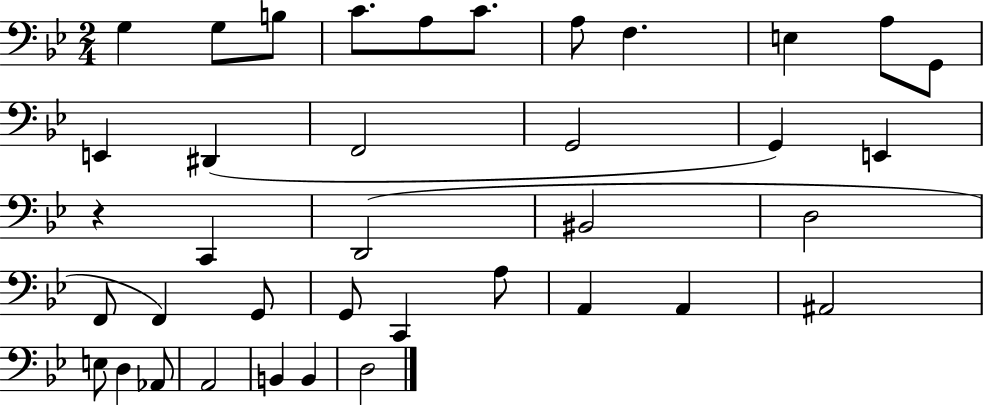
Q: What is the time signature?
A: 2/4